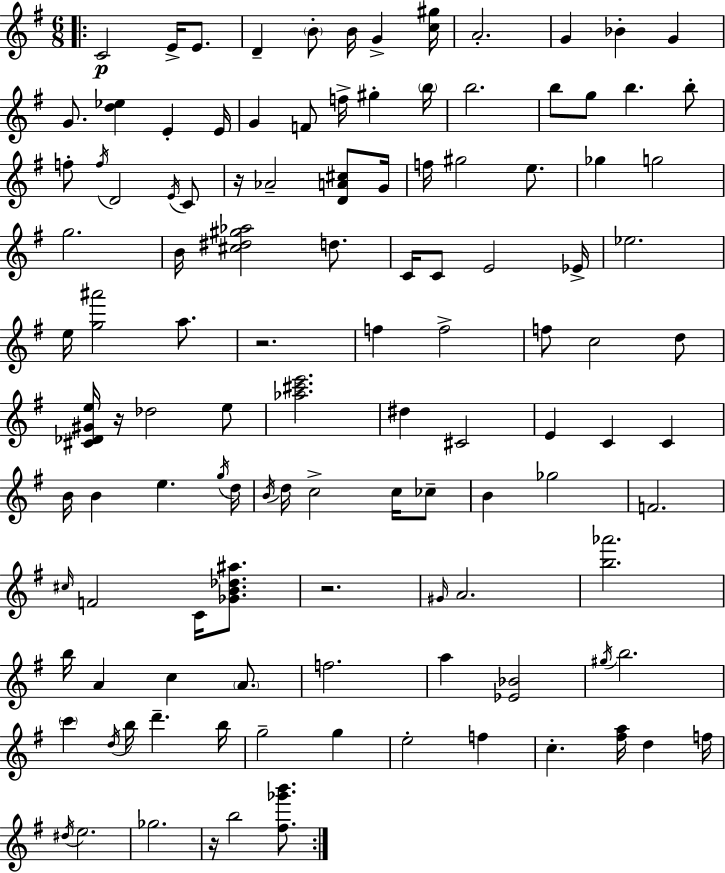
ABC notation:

X:1
T:
M:6/8
L:1/8
K:G
|: !p!C4 !accent!E/2 E3/2 | !tenuto!D2 .B B/2 !accent!G2 [c^g]/2 | .A6 | G2 ._B2 G2 |
G3/2 [d_e]2 .=E2 =E/2 | G2 =F !accent!=f/2 .^g2 b/2 | b6 | b g b3 .b |
.=f {/=f/2} D4 {/E/2} C | z/2 !tenuto!_A4 [D=A^c] G/2 | =f/2 ^g4 e3/2 | _g2 =g4 |
g6 | B/2 [^c^d^g_a]4 =d3/2 | C/2 C E4 !accent!_E/2 | _e6 |
e/2 [g^a']4 =a3/2 | z6 | =f2 !accent!=f4 | =f c4 d |
[^C_D^Ge]/2 z/2 _d4 e | [_a^c'e']6 | ^d2 ^C4 | E2 C2 C2 |
B/2 B2 e3 {/g/2} d/2 | {/B/2} d/2 !accent!c4 c/2 !tenuto!_c | B2 _g4 | =F6 |
{^c/2} =F4 =C/2 [_GB_d^a]3/2 | z6 | {^G/2} A6 | [b_a']6 |
b/2 A2 c2 A3/2 | =f6 | a2 [_E_B]4 | {/^g/2} b6 |
c'2 {/d/2} b/2 !tenuto!d'3 b/2 | !tenuto!g4 g2 | .e4 =f2 | .c3 [fa]/2 d2 =f/2 |
{/^d/2} e6 | _g6 | z/2 b4 [f_g'b']3/2 :|